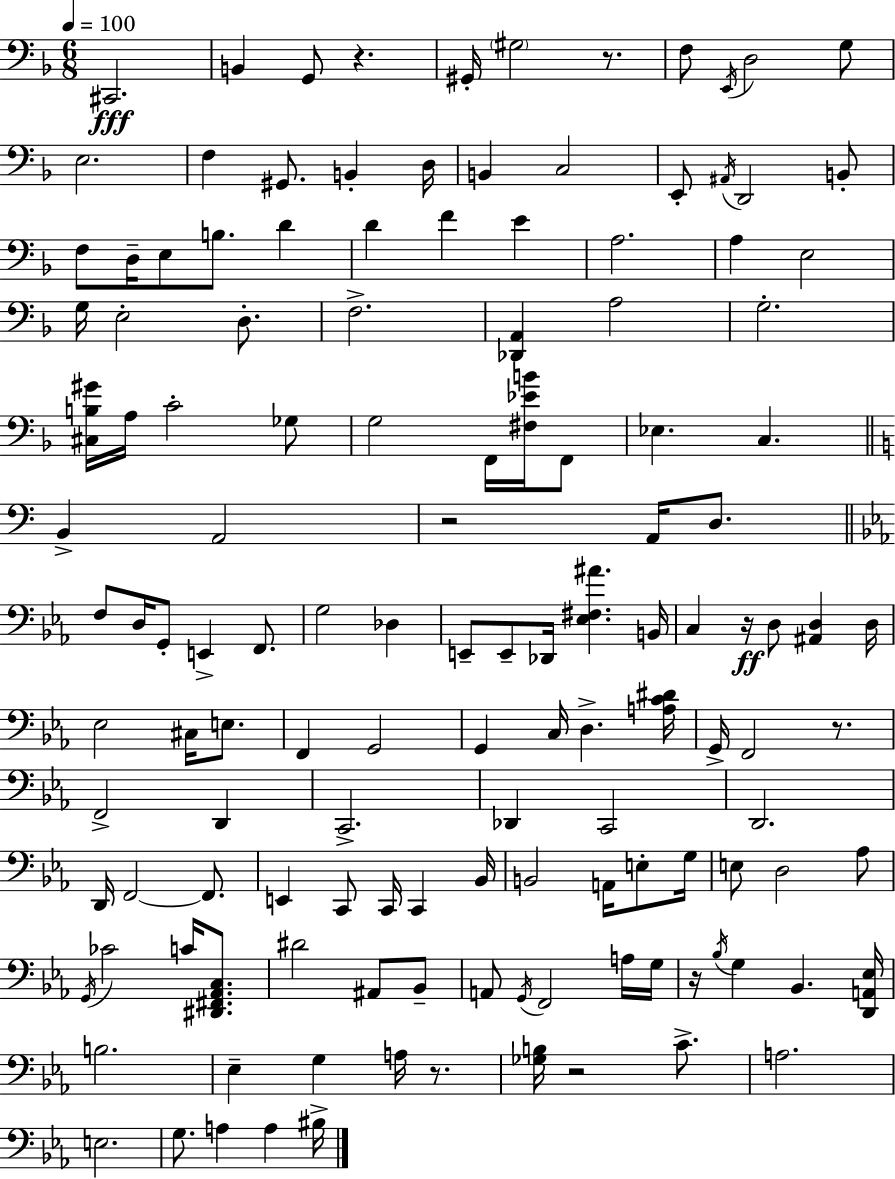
C#2/h. B2/q G2/e R/q. G#2/s G#3/h R/e. F3/e {E2/s} D3/h G3/e E3/h. F3/q G#2/e. B2/q D3/s B2/q C3/h E2/e {A#2/s} D2/h B2/e F3/e D3/s E3/e B3/e. D4/q D4/q F4/q E4/q A3/h. A3/q E3/h G3/s E3/h D3/e. F3/h. [Db2,A2]/q A3/h G3/h. [C#3,B3,G#4]/s A3/s C4/h Gb3/e G3/h F2/s [F#3,Eb4,B4]/s F2/e Eb3/q. C3/q. B2/q A2/h R/h A2/s D3/e. F3/e D3/s G2/e E2/q F2/e. G3/h Db3/q E2/e E2/e Db2/s [Eb3,F#3,A#4]/q. B2/s C3/q R/s D3/e [A#2,D3]/q D3/s Eb3/h C#3/s E3/e. F2/q G2/h G2/q C3/s D3/q. [A3,C4,D#4]/s G2/s F2/h R/e. F2/h D2/q C2/h. Db2/q C2/h D2/h. D2/s F2/h F2/e. E2/q C2/e C2/s C2/q Bb2/s B2/h A2/s E3/e G3/s E3/e D3/h Ab3/e {G2/s} Cb4/h C4/s [D#2,F#2,Ab2,C3]/e. D#4/h A#2/e Bb2/e A2/e {G2/s} F2/h A3/s G3/s R/s {Bb3/s} G3/q Bb2/q. [D2,A2,Eb3]/s B3/h. Eb3/q G3/q A3/s R/e. [Gb3,B3]/s R/h C4/e. A3/h. E3/h. G3/e. A3/q A3/q B#3/s